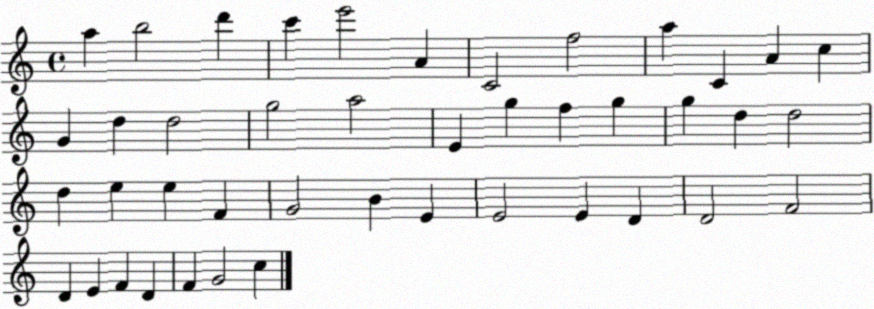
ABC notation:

X:1
T:
M:C
L:1/8
K:C
a2 b4 d'2 | c'2 e'4 A2 | C4 f4 | a2 C2 A2 c2 |
G2 d2 d4 | g4 a4 | E2 g2 f2 g2 | g2 d2 d4 |
d2 e2 e2 F2 | G4 B2 E2 | E4 E2 D2 | D4 F4 |
D2 E2 F2 D2 | F2 G4 c2 |]